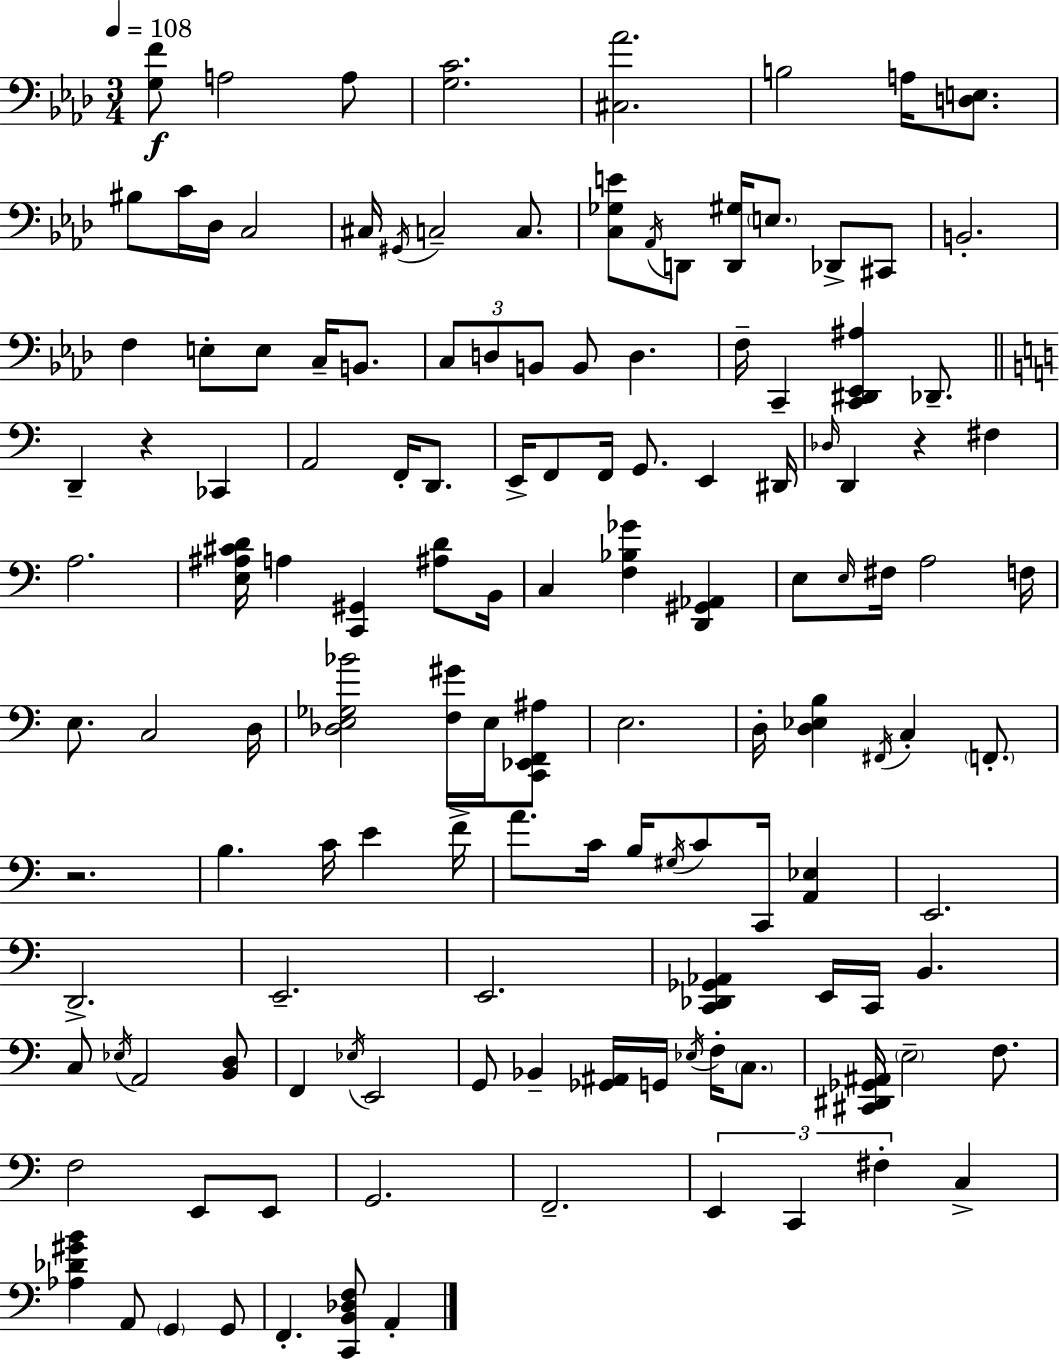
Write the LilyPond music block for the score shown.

{
  \clef bass
  \numericTimeSignature
  \time 3/4
  \key aes \major
  \tempo 4 = 108
  <g f'>8\f a2 a8 | <g c'>2. | <cis aes'>2. | b2 a16 <d e>8. | \break bis8 c'16 des16 c2 | cis16 \acciaccatura { gis,16 } c2-- c8. | <c ges e'>8 \acciaccatura { aes,16 } d,8 <d, gis>16 \parenthesize e8. des,8-> cis,8 | b,2.-. | \break f4 e8-. e8 c16-- b,8. | \tuplet 3/2 { c8 d8 b,8 } b,8 d4. | f16-- c,4-- <c, dis, ees, ais>4 des,8.-- | \bar "||" \break \key c \major d,4-- r4 ces,4 | a,2 f,16-. d,8. | e,16-> f,8 f,16 g,8. e,4 dis,16 | \grace { des16 } d,4 r4 fis4 | \break a2. | <e ais cis' d'>16 a4 <c, gis,>4 <ais d'>8 b,16 | c4 <f bes ges'>4 <d, gis, aes,>4 | e8 \grace { e16 } fis16 a2 f16 | \break e8. c2 d16 | <des e ges bes'>2 <f gis'>16 e16 <c, ees, f, ais>8 | e2. | d16-. <d ees b>4 \acciaccatura { fis,16 } c4-. \parenthesize f,8.-. | \break r2. | b4. c'16 e'4 f'16-> | a'8. c'16 b16 \acciaccatura { gis16 } c'8 c,16 <a, ees>4 | e,2. | \break d,2.-> | e,2.-- | e,2. | <c, des, ges, aes,>4 e,16 c,16 b,4. | \break c8 \acciaccatura { ees16 } a,2 <b, d>8 | f,4 \acciaccatura { ees16 } e,2 | g,8 bes,4-- <ges, ais,>16 g,16 \acciaccatura { ees16 } f16-. \parenthesize c8. | <cis, dis, ges, ais,>16 \parenthesize e2-- f8. | \break f2 e,8 e,8 | g,2. | f,2.-- | \tuplet 3/2 { e,4 c,4 fis4-. } c4-> | \break <aes des' gis' b'>4 a,8 \parenthesize g,4 g,8 | f,4.-. <c, b, des f>8 a,4-. | \bar "|."
}